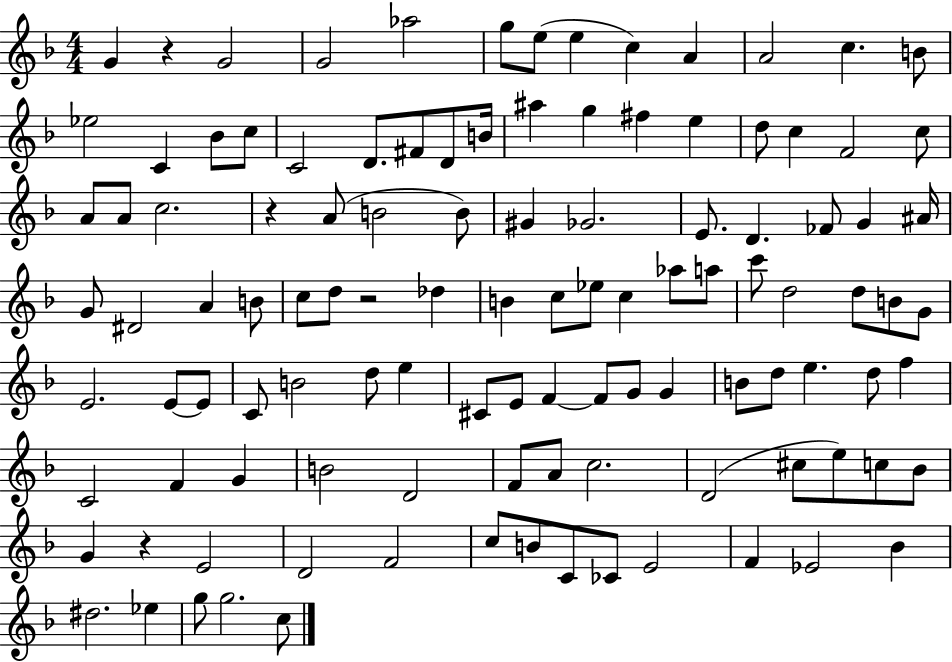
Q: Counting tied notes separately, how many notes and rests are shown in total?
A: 112